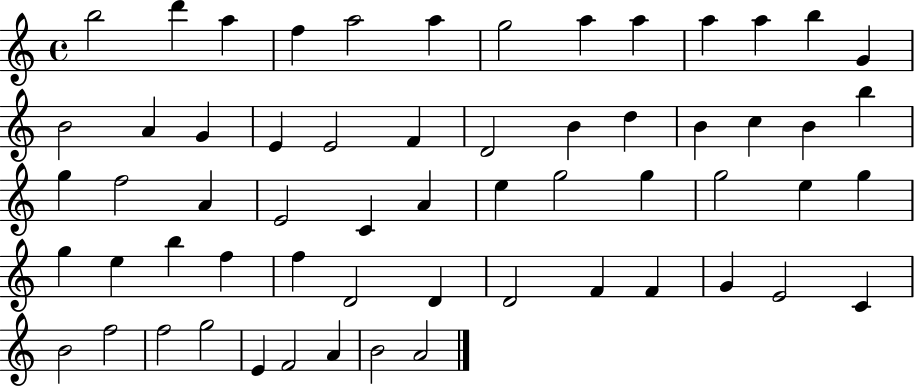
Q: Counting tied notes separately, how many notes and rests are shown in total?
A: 60